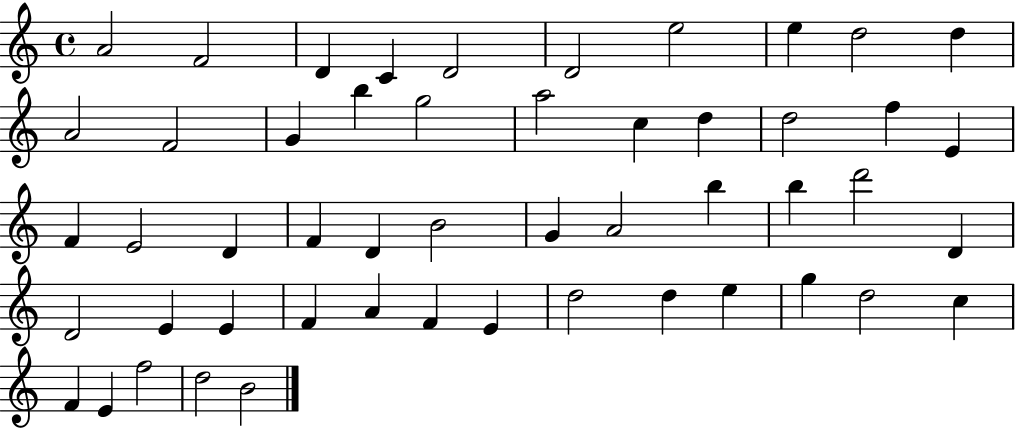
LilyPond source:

{
  \clef treble
  \time 4/4
  \defaultTimeSignature
  \key c \major
  a'2 f'2 | d'4 c'4 d'2 | d'2 e''2 | e''4 d''2 d''4 | \break a'2 f'2 | g'4 b''4 g''2 | a''2 c''4 d''4 | d''2 f''4 e'4 | \break f'4 e'2 d'4 | f'4 d'4 b'2 | g'4 a'2 b''4 | b''4 d'''2 d'4 | \break d'2 e'4 e'4 | f'4 a'4 f'4 e'4 | d''2 d''4 e''4 | g''4 d''2 c''4 | \break f'4 e'4 f''2 | d''2 b'2 | \bar "|."
}